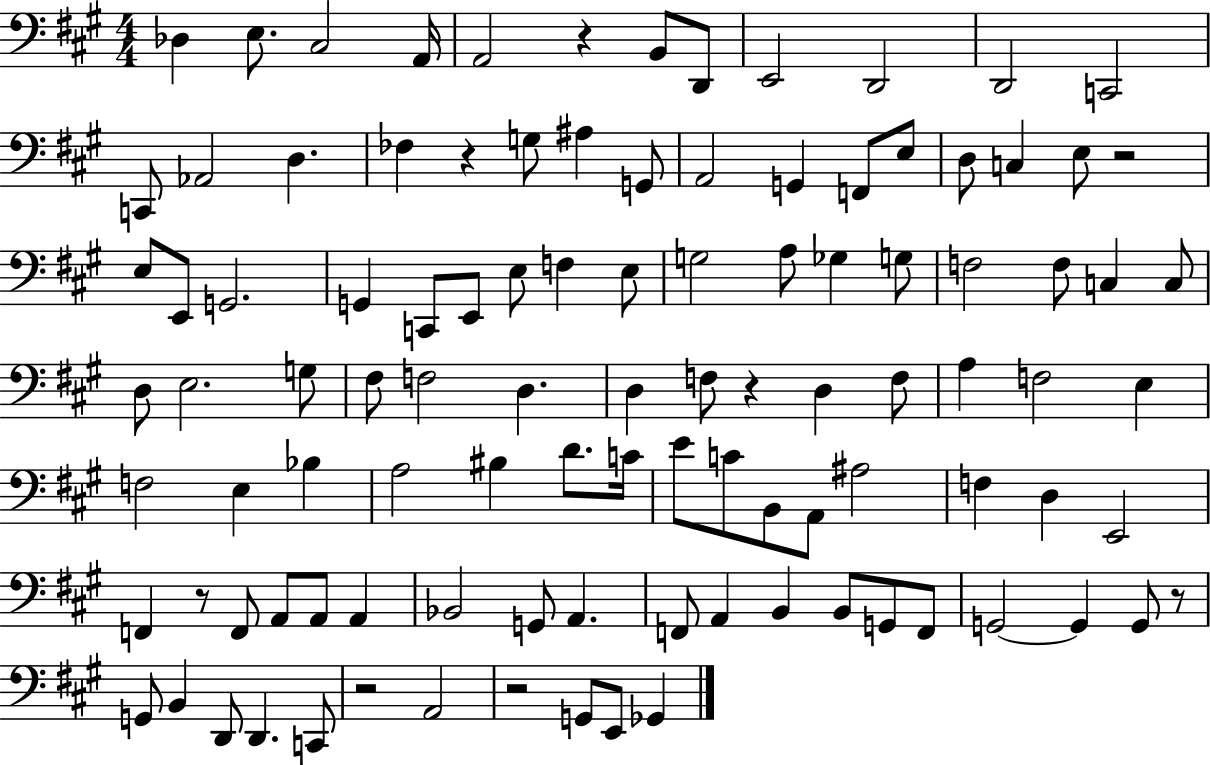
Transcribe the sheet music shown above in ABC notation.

X:1
T:
M:4/4
L:1/8
K:A clef=bass
_D,2 E,3/2 C,4 A,,/2 | A,,4 z2 B,, D,, | E,,4 D,,4 | D,,4 =C,,4 |
=C,, _A,,4 D,3 | _F,2 z2 =G, ^A,2 =G,, | A,,4 =G,,2 =F,, E, | D, =C,2 E, z4 |
E, E,, =G,,6 | =G,,2 =C,, E,, E, =F,2 E, | =G,4 A, _G,2 =G, | =F,4 =F, =C,2 =C, |
D, E,6 =G, | F, =F,4 D,3 | D,2 =F, z2 D,2 =F, | A,2 =F,4 E,2 |
=F,4 E,2 _B,2 | A,4 ^B,2 D3/2 =C/2 | E =C B,, A,, ^A,4 | =F,2 D,2 E,,4 |
=F,,2 z =F,, A,, A,, A,,2 | _B,,4 =G,, A,,3 | =F,, A,,2 B,,2 B,, =G,, =F,, | =G,,4- =G,,2 =G,, z |
=G,, B,,2 D,, D,,3 =C,, | z4 A,,4 | z4 =G,, E,, _G,,2 |]